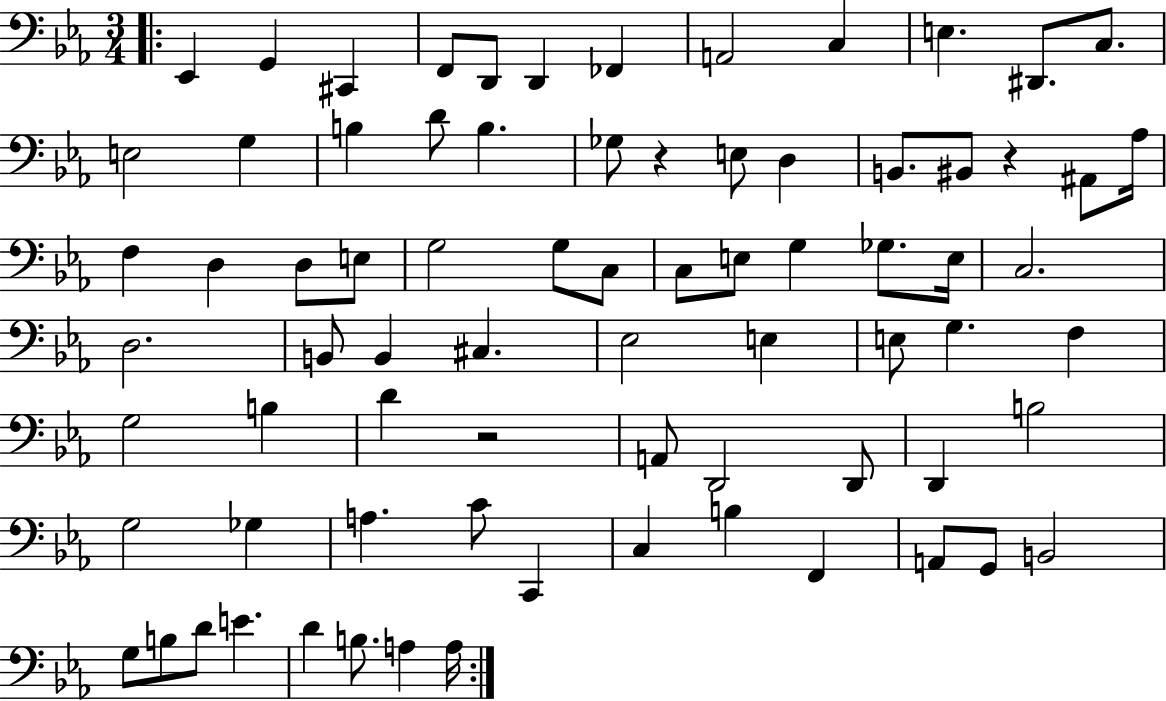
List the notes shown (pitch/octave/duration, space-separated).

Eb2/q G2/q C#2/q F2/e D2/e D2/q Fb2/q A2/h C3/q E3/q. D#2/e. C3/e. E3/h G3/q B3/q D4/e B3/q. Gb3/e R/q E3/e D3/q B2/e. B#2/e R/q A#2/e Ab3/s F3/q D3/q D3/e E3/e G3/h G3/e C3/e C3/e E3/e G3/q Gb3/e. E3/s C3/h. D3/h. B2/e B2/q C#3/q. Eb3/h E3/q E3/e G3/q. F3/q G3/h B3/q D4/q R/h A2/e D2/h D2/e D2/q B3/h G3/h Gb3/q A3/q. C4/e C2/q C3/q B3/q F2/q A2/e G2/e B2/h G3/e B3/e D4/e E4/q. D4/q B3/e. A3/q A3/s